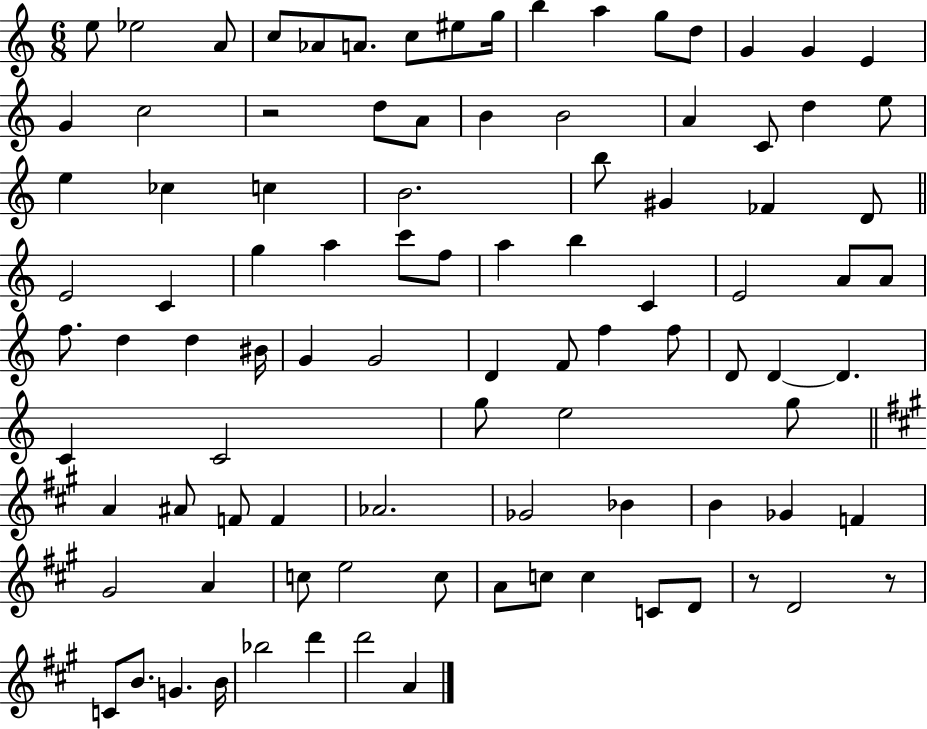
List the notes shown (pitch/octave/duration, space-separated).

E5/e Eb5/h A4/e C5/e Ab4/e A4/e. C5/e E#5/e G5/s B5/q A5/q G5/e D5/e G4/q G4/q E4/q G4/q C5/h R/h D5/e A4/e B4/q B4/h A4/q C4/e D5/q E5/e E5/q Cb5/q C5/q B4/h. B5/e G#4/q Fb4/q D4/e E4/h C4/q G5/q A5/q C6/e F5/e A5/q B5/q C4/q E4/h A4/e A4/e F5/e. D5/q D5/q B#4/s G4/q G4/h D4/q F4/e F5/q F5/e D4/e D4/q D4/q. C4/q C4/h G5/e E5/h G5/e A4/q A#4/e F4/e F4/q Ab4/h. Gb4/h Bb4/q B4/q Gb4/q F4/q G#4/h A4/q C5/e E5/h C5/e A4/e C5/e C5/q C4/e D4/e R/e D4/h R/e C4/e B4/e. G4/q. B4/s Bb5/h D6/q D6/h A4/q